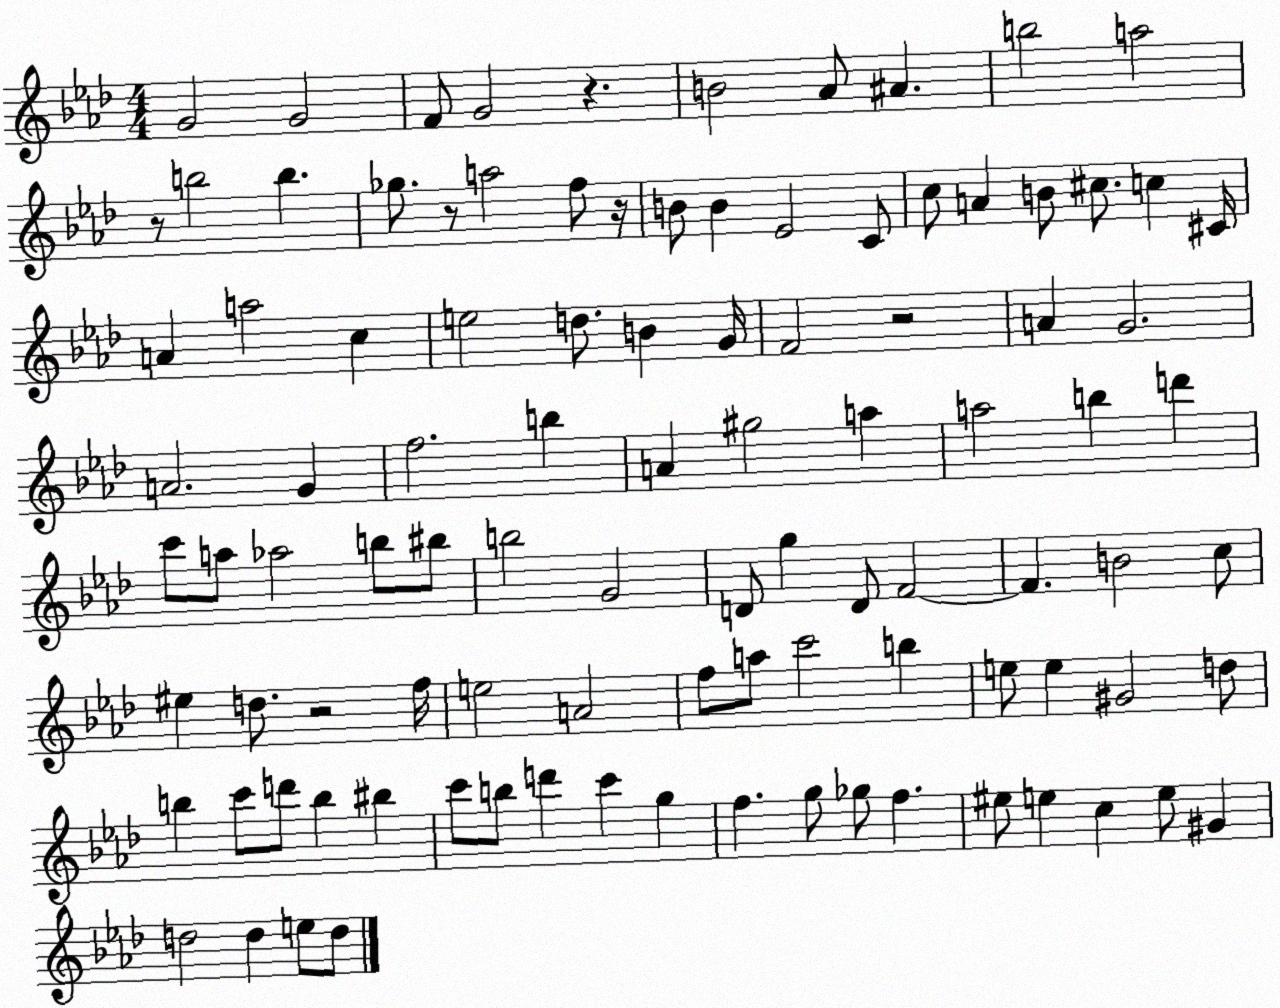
X:1
T:
M:4/4
L:1/8
K:Ab
G4 G4 | F G4 z3 | =B4 A ^A3 | =b4 =a4 |
z =b4 =b3 | _g3/2 z =a4 f z/2 | =B =B2 E4 C | c =A2 =B ^c3/2 =c2 ^C/2 |
=A2 =a4 c2 | =e4 =d3/2 =B2 G/2 | F4 z4 | =A2 G6 |
=A6 G2 | f6 =b2 | =A2 ^g4 =a2 | =a4 =b2 =d'2 |
c' =a _a4 =b ^b | =b4 G4 | =D g2 =D F4- | F3 =B4 c |
^e2 =d3/2 z4 f/2 | =e4 =A4 | f =a c'4 =b2 | =e =e2 ^G4 =d |
=b2 c' =d' =b2 ^b2 | c' =b =d'2 c'2 g2 | f3 g _g f3 | ^e =e2 c2 =e ^G2 |
=d4 =d2 =e =d |]